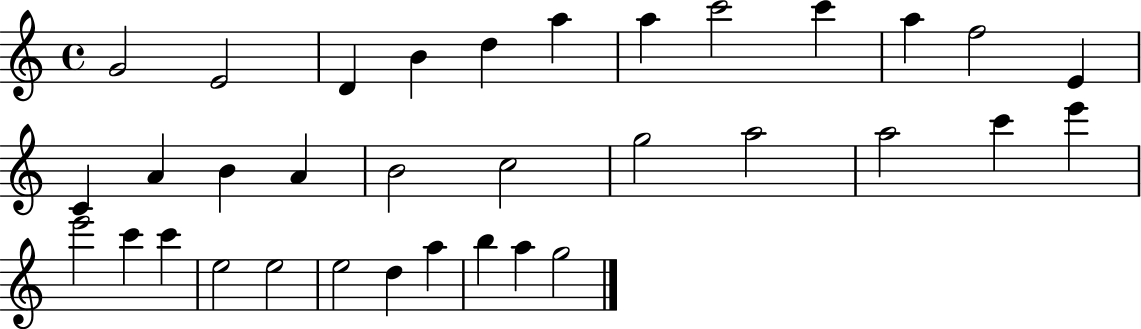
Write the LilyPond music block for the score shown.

{
  \clef treble
  \time 4/4
  \defaultTimeSignature
  \key c \major
  g'2 e'2 | d'4 b'4 d''4 a''4 | a''4 c'''2 c'''4 | a''4 f''2 e'4 | \break c'4 a'4 b'4 a'4 | b'2 c''2 | g''2 a''2 | a''2 c'''4 e'''4 | \break e'''2 c'''4 c'''4 | e''2 e''2 | e''2 d''4 a''4 | b''4 a''4 g''2 | \break \bar "|."
}